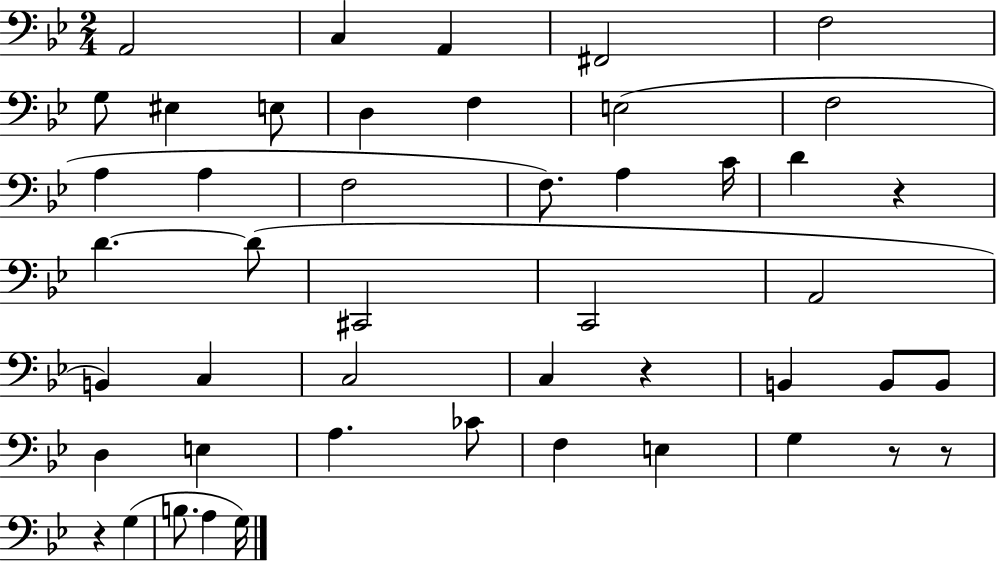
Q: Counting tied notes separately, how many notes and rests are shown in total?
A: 47